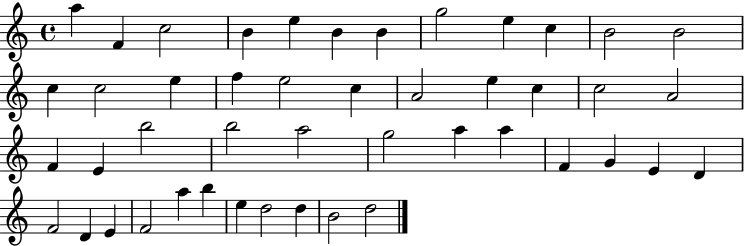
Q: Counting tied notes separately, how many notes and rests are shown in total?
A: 46